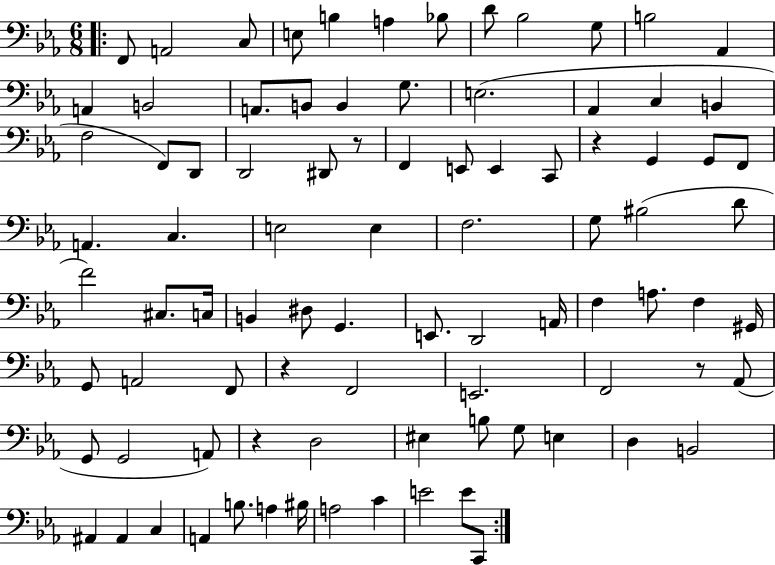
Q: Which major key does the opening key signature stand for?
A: Eb major